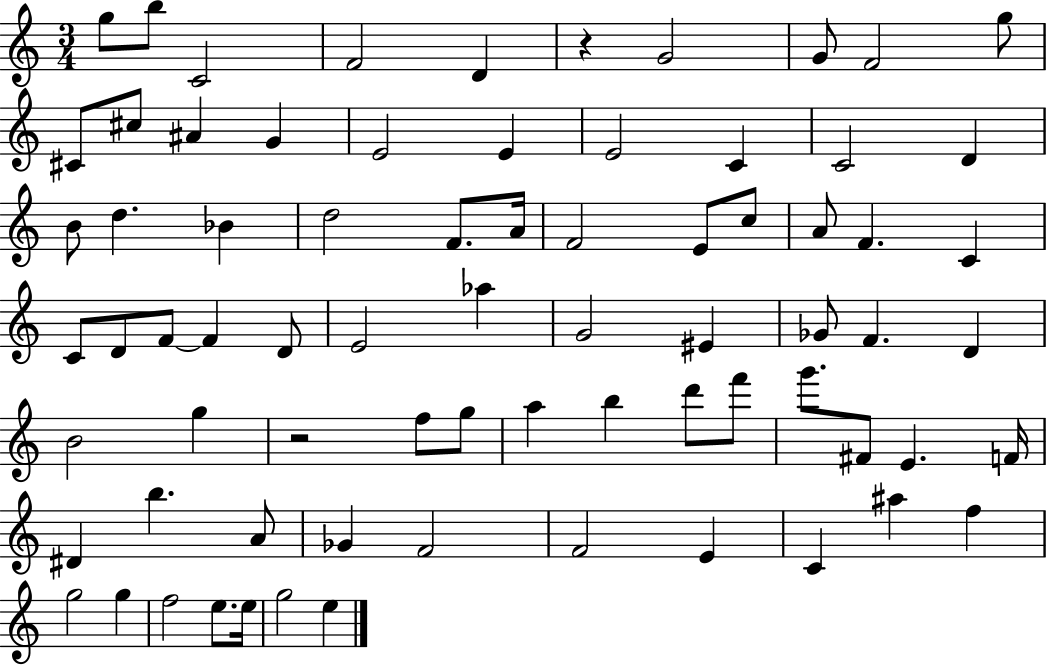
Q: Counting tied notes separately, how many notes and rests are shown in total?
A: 74